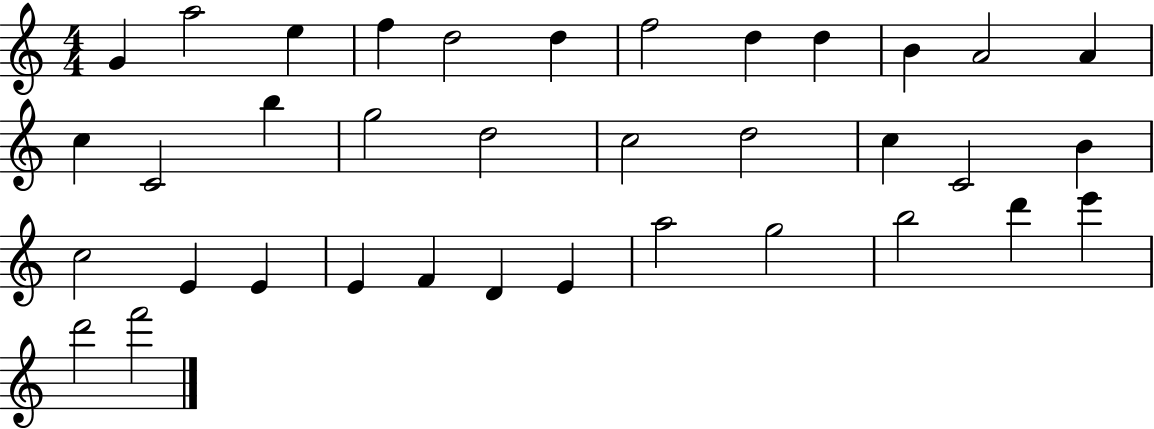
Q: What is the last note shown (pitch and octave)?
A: F6